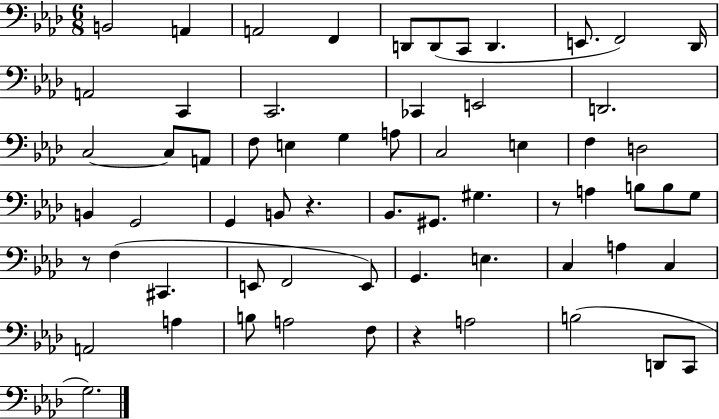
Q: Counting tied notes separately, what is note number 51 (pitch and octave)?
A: A3